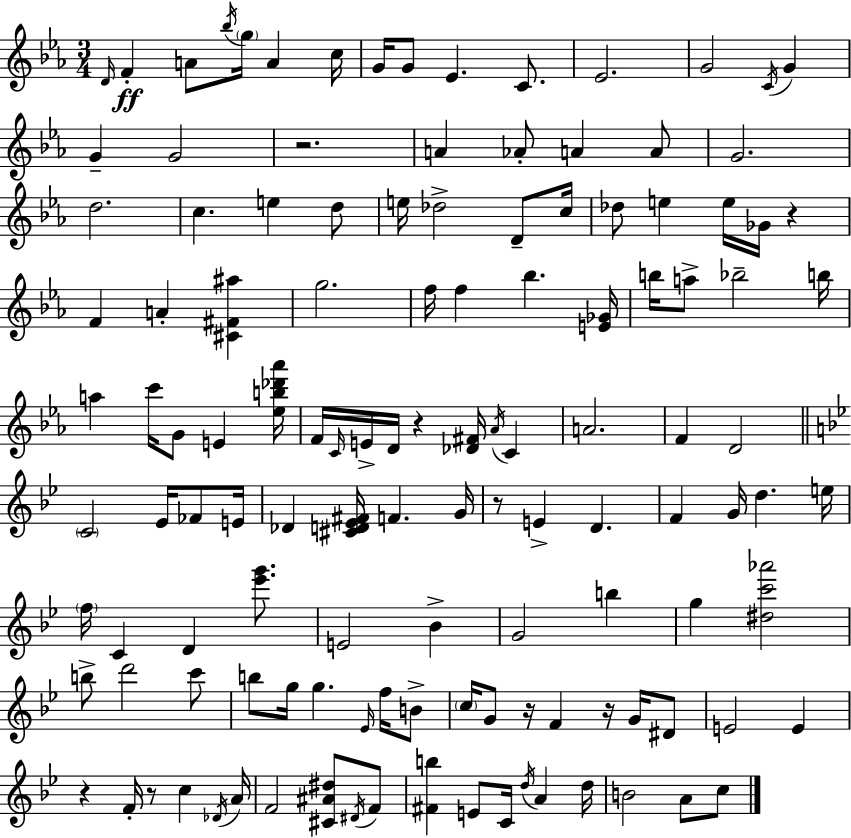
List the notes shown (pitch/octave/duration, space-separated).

{D4/s} F4/q A4/e {Bb5/s} G5/s A4/q C5/s G4/s G4/e Eb4/q. C4/e. Eb4/h. G4/h {C4/s} G4/q G4/q G4/h R/h. A4/q Ab4/e A4/q A4/e G4/h. D5/h. C5/q. E5/q D5/e E5/s Db5/h D4/e C5/s Db5/e E5/q E5/s Gb4/s R/q F4/q A4/q [C#4,F#4,A#5]/q G5/h. F5/s F5/q Bb5/q. [E4,Gb4]/s B5/s A5/e Bb5/h B5/s A5/q C6/s G4/e E4/q [Eb5,B5,Db6,Ab6]/s F4/s {C4/s} E4/s D4/s R/q [Db4,F#4]/s {Ab4/s} C4/q A4/h. F4/q D4/h C4/h Eb4/s Fb4/e E4/s Db4/q [C#4,D4,Eb4,F#4]/s F4/q. G4/s R/e E4/q D4/q. F4/q G4/s D5/q. E5/s F5/s C4/q D4/q [Eb6,G6]/e. E4/h Bb4/q G4/h B5/q G5/q [D#5,C6,Ab6]/h B5/e D6/h C6/e B5/e G5/s G5/q. {Eb4/s} F5/s B4/e C5/s G4/e R/s F4/q R/s G4/s D#4/e E4/h E4/q R/q F4/s R/e C5/q {Db4/s} A4/s F4/h [C#4,A#4,D#5]/e {D#4/s} F4/e [F#4,B5]/q E4/e C4/s {D5/s} A4/q D5/s B4/h A4/e C5/e